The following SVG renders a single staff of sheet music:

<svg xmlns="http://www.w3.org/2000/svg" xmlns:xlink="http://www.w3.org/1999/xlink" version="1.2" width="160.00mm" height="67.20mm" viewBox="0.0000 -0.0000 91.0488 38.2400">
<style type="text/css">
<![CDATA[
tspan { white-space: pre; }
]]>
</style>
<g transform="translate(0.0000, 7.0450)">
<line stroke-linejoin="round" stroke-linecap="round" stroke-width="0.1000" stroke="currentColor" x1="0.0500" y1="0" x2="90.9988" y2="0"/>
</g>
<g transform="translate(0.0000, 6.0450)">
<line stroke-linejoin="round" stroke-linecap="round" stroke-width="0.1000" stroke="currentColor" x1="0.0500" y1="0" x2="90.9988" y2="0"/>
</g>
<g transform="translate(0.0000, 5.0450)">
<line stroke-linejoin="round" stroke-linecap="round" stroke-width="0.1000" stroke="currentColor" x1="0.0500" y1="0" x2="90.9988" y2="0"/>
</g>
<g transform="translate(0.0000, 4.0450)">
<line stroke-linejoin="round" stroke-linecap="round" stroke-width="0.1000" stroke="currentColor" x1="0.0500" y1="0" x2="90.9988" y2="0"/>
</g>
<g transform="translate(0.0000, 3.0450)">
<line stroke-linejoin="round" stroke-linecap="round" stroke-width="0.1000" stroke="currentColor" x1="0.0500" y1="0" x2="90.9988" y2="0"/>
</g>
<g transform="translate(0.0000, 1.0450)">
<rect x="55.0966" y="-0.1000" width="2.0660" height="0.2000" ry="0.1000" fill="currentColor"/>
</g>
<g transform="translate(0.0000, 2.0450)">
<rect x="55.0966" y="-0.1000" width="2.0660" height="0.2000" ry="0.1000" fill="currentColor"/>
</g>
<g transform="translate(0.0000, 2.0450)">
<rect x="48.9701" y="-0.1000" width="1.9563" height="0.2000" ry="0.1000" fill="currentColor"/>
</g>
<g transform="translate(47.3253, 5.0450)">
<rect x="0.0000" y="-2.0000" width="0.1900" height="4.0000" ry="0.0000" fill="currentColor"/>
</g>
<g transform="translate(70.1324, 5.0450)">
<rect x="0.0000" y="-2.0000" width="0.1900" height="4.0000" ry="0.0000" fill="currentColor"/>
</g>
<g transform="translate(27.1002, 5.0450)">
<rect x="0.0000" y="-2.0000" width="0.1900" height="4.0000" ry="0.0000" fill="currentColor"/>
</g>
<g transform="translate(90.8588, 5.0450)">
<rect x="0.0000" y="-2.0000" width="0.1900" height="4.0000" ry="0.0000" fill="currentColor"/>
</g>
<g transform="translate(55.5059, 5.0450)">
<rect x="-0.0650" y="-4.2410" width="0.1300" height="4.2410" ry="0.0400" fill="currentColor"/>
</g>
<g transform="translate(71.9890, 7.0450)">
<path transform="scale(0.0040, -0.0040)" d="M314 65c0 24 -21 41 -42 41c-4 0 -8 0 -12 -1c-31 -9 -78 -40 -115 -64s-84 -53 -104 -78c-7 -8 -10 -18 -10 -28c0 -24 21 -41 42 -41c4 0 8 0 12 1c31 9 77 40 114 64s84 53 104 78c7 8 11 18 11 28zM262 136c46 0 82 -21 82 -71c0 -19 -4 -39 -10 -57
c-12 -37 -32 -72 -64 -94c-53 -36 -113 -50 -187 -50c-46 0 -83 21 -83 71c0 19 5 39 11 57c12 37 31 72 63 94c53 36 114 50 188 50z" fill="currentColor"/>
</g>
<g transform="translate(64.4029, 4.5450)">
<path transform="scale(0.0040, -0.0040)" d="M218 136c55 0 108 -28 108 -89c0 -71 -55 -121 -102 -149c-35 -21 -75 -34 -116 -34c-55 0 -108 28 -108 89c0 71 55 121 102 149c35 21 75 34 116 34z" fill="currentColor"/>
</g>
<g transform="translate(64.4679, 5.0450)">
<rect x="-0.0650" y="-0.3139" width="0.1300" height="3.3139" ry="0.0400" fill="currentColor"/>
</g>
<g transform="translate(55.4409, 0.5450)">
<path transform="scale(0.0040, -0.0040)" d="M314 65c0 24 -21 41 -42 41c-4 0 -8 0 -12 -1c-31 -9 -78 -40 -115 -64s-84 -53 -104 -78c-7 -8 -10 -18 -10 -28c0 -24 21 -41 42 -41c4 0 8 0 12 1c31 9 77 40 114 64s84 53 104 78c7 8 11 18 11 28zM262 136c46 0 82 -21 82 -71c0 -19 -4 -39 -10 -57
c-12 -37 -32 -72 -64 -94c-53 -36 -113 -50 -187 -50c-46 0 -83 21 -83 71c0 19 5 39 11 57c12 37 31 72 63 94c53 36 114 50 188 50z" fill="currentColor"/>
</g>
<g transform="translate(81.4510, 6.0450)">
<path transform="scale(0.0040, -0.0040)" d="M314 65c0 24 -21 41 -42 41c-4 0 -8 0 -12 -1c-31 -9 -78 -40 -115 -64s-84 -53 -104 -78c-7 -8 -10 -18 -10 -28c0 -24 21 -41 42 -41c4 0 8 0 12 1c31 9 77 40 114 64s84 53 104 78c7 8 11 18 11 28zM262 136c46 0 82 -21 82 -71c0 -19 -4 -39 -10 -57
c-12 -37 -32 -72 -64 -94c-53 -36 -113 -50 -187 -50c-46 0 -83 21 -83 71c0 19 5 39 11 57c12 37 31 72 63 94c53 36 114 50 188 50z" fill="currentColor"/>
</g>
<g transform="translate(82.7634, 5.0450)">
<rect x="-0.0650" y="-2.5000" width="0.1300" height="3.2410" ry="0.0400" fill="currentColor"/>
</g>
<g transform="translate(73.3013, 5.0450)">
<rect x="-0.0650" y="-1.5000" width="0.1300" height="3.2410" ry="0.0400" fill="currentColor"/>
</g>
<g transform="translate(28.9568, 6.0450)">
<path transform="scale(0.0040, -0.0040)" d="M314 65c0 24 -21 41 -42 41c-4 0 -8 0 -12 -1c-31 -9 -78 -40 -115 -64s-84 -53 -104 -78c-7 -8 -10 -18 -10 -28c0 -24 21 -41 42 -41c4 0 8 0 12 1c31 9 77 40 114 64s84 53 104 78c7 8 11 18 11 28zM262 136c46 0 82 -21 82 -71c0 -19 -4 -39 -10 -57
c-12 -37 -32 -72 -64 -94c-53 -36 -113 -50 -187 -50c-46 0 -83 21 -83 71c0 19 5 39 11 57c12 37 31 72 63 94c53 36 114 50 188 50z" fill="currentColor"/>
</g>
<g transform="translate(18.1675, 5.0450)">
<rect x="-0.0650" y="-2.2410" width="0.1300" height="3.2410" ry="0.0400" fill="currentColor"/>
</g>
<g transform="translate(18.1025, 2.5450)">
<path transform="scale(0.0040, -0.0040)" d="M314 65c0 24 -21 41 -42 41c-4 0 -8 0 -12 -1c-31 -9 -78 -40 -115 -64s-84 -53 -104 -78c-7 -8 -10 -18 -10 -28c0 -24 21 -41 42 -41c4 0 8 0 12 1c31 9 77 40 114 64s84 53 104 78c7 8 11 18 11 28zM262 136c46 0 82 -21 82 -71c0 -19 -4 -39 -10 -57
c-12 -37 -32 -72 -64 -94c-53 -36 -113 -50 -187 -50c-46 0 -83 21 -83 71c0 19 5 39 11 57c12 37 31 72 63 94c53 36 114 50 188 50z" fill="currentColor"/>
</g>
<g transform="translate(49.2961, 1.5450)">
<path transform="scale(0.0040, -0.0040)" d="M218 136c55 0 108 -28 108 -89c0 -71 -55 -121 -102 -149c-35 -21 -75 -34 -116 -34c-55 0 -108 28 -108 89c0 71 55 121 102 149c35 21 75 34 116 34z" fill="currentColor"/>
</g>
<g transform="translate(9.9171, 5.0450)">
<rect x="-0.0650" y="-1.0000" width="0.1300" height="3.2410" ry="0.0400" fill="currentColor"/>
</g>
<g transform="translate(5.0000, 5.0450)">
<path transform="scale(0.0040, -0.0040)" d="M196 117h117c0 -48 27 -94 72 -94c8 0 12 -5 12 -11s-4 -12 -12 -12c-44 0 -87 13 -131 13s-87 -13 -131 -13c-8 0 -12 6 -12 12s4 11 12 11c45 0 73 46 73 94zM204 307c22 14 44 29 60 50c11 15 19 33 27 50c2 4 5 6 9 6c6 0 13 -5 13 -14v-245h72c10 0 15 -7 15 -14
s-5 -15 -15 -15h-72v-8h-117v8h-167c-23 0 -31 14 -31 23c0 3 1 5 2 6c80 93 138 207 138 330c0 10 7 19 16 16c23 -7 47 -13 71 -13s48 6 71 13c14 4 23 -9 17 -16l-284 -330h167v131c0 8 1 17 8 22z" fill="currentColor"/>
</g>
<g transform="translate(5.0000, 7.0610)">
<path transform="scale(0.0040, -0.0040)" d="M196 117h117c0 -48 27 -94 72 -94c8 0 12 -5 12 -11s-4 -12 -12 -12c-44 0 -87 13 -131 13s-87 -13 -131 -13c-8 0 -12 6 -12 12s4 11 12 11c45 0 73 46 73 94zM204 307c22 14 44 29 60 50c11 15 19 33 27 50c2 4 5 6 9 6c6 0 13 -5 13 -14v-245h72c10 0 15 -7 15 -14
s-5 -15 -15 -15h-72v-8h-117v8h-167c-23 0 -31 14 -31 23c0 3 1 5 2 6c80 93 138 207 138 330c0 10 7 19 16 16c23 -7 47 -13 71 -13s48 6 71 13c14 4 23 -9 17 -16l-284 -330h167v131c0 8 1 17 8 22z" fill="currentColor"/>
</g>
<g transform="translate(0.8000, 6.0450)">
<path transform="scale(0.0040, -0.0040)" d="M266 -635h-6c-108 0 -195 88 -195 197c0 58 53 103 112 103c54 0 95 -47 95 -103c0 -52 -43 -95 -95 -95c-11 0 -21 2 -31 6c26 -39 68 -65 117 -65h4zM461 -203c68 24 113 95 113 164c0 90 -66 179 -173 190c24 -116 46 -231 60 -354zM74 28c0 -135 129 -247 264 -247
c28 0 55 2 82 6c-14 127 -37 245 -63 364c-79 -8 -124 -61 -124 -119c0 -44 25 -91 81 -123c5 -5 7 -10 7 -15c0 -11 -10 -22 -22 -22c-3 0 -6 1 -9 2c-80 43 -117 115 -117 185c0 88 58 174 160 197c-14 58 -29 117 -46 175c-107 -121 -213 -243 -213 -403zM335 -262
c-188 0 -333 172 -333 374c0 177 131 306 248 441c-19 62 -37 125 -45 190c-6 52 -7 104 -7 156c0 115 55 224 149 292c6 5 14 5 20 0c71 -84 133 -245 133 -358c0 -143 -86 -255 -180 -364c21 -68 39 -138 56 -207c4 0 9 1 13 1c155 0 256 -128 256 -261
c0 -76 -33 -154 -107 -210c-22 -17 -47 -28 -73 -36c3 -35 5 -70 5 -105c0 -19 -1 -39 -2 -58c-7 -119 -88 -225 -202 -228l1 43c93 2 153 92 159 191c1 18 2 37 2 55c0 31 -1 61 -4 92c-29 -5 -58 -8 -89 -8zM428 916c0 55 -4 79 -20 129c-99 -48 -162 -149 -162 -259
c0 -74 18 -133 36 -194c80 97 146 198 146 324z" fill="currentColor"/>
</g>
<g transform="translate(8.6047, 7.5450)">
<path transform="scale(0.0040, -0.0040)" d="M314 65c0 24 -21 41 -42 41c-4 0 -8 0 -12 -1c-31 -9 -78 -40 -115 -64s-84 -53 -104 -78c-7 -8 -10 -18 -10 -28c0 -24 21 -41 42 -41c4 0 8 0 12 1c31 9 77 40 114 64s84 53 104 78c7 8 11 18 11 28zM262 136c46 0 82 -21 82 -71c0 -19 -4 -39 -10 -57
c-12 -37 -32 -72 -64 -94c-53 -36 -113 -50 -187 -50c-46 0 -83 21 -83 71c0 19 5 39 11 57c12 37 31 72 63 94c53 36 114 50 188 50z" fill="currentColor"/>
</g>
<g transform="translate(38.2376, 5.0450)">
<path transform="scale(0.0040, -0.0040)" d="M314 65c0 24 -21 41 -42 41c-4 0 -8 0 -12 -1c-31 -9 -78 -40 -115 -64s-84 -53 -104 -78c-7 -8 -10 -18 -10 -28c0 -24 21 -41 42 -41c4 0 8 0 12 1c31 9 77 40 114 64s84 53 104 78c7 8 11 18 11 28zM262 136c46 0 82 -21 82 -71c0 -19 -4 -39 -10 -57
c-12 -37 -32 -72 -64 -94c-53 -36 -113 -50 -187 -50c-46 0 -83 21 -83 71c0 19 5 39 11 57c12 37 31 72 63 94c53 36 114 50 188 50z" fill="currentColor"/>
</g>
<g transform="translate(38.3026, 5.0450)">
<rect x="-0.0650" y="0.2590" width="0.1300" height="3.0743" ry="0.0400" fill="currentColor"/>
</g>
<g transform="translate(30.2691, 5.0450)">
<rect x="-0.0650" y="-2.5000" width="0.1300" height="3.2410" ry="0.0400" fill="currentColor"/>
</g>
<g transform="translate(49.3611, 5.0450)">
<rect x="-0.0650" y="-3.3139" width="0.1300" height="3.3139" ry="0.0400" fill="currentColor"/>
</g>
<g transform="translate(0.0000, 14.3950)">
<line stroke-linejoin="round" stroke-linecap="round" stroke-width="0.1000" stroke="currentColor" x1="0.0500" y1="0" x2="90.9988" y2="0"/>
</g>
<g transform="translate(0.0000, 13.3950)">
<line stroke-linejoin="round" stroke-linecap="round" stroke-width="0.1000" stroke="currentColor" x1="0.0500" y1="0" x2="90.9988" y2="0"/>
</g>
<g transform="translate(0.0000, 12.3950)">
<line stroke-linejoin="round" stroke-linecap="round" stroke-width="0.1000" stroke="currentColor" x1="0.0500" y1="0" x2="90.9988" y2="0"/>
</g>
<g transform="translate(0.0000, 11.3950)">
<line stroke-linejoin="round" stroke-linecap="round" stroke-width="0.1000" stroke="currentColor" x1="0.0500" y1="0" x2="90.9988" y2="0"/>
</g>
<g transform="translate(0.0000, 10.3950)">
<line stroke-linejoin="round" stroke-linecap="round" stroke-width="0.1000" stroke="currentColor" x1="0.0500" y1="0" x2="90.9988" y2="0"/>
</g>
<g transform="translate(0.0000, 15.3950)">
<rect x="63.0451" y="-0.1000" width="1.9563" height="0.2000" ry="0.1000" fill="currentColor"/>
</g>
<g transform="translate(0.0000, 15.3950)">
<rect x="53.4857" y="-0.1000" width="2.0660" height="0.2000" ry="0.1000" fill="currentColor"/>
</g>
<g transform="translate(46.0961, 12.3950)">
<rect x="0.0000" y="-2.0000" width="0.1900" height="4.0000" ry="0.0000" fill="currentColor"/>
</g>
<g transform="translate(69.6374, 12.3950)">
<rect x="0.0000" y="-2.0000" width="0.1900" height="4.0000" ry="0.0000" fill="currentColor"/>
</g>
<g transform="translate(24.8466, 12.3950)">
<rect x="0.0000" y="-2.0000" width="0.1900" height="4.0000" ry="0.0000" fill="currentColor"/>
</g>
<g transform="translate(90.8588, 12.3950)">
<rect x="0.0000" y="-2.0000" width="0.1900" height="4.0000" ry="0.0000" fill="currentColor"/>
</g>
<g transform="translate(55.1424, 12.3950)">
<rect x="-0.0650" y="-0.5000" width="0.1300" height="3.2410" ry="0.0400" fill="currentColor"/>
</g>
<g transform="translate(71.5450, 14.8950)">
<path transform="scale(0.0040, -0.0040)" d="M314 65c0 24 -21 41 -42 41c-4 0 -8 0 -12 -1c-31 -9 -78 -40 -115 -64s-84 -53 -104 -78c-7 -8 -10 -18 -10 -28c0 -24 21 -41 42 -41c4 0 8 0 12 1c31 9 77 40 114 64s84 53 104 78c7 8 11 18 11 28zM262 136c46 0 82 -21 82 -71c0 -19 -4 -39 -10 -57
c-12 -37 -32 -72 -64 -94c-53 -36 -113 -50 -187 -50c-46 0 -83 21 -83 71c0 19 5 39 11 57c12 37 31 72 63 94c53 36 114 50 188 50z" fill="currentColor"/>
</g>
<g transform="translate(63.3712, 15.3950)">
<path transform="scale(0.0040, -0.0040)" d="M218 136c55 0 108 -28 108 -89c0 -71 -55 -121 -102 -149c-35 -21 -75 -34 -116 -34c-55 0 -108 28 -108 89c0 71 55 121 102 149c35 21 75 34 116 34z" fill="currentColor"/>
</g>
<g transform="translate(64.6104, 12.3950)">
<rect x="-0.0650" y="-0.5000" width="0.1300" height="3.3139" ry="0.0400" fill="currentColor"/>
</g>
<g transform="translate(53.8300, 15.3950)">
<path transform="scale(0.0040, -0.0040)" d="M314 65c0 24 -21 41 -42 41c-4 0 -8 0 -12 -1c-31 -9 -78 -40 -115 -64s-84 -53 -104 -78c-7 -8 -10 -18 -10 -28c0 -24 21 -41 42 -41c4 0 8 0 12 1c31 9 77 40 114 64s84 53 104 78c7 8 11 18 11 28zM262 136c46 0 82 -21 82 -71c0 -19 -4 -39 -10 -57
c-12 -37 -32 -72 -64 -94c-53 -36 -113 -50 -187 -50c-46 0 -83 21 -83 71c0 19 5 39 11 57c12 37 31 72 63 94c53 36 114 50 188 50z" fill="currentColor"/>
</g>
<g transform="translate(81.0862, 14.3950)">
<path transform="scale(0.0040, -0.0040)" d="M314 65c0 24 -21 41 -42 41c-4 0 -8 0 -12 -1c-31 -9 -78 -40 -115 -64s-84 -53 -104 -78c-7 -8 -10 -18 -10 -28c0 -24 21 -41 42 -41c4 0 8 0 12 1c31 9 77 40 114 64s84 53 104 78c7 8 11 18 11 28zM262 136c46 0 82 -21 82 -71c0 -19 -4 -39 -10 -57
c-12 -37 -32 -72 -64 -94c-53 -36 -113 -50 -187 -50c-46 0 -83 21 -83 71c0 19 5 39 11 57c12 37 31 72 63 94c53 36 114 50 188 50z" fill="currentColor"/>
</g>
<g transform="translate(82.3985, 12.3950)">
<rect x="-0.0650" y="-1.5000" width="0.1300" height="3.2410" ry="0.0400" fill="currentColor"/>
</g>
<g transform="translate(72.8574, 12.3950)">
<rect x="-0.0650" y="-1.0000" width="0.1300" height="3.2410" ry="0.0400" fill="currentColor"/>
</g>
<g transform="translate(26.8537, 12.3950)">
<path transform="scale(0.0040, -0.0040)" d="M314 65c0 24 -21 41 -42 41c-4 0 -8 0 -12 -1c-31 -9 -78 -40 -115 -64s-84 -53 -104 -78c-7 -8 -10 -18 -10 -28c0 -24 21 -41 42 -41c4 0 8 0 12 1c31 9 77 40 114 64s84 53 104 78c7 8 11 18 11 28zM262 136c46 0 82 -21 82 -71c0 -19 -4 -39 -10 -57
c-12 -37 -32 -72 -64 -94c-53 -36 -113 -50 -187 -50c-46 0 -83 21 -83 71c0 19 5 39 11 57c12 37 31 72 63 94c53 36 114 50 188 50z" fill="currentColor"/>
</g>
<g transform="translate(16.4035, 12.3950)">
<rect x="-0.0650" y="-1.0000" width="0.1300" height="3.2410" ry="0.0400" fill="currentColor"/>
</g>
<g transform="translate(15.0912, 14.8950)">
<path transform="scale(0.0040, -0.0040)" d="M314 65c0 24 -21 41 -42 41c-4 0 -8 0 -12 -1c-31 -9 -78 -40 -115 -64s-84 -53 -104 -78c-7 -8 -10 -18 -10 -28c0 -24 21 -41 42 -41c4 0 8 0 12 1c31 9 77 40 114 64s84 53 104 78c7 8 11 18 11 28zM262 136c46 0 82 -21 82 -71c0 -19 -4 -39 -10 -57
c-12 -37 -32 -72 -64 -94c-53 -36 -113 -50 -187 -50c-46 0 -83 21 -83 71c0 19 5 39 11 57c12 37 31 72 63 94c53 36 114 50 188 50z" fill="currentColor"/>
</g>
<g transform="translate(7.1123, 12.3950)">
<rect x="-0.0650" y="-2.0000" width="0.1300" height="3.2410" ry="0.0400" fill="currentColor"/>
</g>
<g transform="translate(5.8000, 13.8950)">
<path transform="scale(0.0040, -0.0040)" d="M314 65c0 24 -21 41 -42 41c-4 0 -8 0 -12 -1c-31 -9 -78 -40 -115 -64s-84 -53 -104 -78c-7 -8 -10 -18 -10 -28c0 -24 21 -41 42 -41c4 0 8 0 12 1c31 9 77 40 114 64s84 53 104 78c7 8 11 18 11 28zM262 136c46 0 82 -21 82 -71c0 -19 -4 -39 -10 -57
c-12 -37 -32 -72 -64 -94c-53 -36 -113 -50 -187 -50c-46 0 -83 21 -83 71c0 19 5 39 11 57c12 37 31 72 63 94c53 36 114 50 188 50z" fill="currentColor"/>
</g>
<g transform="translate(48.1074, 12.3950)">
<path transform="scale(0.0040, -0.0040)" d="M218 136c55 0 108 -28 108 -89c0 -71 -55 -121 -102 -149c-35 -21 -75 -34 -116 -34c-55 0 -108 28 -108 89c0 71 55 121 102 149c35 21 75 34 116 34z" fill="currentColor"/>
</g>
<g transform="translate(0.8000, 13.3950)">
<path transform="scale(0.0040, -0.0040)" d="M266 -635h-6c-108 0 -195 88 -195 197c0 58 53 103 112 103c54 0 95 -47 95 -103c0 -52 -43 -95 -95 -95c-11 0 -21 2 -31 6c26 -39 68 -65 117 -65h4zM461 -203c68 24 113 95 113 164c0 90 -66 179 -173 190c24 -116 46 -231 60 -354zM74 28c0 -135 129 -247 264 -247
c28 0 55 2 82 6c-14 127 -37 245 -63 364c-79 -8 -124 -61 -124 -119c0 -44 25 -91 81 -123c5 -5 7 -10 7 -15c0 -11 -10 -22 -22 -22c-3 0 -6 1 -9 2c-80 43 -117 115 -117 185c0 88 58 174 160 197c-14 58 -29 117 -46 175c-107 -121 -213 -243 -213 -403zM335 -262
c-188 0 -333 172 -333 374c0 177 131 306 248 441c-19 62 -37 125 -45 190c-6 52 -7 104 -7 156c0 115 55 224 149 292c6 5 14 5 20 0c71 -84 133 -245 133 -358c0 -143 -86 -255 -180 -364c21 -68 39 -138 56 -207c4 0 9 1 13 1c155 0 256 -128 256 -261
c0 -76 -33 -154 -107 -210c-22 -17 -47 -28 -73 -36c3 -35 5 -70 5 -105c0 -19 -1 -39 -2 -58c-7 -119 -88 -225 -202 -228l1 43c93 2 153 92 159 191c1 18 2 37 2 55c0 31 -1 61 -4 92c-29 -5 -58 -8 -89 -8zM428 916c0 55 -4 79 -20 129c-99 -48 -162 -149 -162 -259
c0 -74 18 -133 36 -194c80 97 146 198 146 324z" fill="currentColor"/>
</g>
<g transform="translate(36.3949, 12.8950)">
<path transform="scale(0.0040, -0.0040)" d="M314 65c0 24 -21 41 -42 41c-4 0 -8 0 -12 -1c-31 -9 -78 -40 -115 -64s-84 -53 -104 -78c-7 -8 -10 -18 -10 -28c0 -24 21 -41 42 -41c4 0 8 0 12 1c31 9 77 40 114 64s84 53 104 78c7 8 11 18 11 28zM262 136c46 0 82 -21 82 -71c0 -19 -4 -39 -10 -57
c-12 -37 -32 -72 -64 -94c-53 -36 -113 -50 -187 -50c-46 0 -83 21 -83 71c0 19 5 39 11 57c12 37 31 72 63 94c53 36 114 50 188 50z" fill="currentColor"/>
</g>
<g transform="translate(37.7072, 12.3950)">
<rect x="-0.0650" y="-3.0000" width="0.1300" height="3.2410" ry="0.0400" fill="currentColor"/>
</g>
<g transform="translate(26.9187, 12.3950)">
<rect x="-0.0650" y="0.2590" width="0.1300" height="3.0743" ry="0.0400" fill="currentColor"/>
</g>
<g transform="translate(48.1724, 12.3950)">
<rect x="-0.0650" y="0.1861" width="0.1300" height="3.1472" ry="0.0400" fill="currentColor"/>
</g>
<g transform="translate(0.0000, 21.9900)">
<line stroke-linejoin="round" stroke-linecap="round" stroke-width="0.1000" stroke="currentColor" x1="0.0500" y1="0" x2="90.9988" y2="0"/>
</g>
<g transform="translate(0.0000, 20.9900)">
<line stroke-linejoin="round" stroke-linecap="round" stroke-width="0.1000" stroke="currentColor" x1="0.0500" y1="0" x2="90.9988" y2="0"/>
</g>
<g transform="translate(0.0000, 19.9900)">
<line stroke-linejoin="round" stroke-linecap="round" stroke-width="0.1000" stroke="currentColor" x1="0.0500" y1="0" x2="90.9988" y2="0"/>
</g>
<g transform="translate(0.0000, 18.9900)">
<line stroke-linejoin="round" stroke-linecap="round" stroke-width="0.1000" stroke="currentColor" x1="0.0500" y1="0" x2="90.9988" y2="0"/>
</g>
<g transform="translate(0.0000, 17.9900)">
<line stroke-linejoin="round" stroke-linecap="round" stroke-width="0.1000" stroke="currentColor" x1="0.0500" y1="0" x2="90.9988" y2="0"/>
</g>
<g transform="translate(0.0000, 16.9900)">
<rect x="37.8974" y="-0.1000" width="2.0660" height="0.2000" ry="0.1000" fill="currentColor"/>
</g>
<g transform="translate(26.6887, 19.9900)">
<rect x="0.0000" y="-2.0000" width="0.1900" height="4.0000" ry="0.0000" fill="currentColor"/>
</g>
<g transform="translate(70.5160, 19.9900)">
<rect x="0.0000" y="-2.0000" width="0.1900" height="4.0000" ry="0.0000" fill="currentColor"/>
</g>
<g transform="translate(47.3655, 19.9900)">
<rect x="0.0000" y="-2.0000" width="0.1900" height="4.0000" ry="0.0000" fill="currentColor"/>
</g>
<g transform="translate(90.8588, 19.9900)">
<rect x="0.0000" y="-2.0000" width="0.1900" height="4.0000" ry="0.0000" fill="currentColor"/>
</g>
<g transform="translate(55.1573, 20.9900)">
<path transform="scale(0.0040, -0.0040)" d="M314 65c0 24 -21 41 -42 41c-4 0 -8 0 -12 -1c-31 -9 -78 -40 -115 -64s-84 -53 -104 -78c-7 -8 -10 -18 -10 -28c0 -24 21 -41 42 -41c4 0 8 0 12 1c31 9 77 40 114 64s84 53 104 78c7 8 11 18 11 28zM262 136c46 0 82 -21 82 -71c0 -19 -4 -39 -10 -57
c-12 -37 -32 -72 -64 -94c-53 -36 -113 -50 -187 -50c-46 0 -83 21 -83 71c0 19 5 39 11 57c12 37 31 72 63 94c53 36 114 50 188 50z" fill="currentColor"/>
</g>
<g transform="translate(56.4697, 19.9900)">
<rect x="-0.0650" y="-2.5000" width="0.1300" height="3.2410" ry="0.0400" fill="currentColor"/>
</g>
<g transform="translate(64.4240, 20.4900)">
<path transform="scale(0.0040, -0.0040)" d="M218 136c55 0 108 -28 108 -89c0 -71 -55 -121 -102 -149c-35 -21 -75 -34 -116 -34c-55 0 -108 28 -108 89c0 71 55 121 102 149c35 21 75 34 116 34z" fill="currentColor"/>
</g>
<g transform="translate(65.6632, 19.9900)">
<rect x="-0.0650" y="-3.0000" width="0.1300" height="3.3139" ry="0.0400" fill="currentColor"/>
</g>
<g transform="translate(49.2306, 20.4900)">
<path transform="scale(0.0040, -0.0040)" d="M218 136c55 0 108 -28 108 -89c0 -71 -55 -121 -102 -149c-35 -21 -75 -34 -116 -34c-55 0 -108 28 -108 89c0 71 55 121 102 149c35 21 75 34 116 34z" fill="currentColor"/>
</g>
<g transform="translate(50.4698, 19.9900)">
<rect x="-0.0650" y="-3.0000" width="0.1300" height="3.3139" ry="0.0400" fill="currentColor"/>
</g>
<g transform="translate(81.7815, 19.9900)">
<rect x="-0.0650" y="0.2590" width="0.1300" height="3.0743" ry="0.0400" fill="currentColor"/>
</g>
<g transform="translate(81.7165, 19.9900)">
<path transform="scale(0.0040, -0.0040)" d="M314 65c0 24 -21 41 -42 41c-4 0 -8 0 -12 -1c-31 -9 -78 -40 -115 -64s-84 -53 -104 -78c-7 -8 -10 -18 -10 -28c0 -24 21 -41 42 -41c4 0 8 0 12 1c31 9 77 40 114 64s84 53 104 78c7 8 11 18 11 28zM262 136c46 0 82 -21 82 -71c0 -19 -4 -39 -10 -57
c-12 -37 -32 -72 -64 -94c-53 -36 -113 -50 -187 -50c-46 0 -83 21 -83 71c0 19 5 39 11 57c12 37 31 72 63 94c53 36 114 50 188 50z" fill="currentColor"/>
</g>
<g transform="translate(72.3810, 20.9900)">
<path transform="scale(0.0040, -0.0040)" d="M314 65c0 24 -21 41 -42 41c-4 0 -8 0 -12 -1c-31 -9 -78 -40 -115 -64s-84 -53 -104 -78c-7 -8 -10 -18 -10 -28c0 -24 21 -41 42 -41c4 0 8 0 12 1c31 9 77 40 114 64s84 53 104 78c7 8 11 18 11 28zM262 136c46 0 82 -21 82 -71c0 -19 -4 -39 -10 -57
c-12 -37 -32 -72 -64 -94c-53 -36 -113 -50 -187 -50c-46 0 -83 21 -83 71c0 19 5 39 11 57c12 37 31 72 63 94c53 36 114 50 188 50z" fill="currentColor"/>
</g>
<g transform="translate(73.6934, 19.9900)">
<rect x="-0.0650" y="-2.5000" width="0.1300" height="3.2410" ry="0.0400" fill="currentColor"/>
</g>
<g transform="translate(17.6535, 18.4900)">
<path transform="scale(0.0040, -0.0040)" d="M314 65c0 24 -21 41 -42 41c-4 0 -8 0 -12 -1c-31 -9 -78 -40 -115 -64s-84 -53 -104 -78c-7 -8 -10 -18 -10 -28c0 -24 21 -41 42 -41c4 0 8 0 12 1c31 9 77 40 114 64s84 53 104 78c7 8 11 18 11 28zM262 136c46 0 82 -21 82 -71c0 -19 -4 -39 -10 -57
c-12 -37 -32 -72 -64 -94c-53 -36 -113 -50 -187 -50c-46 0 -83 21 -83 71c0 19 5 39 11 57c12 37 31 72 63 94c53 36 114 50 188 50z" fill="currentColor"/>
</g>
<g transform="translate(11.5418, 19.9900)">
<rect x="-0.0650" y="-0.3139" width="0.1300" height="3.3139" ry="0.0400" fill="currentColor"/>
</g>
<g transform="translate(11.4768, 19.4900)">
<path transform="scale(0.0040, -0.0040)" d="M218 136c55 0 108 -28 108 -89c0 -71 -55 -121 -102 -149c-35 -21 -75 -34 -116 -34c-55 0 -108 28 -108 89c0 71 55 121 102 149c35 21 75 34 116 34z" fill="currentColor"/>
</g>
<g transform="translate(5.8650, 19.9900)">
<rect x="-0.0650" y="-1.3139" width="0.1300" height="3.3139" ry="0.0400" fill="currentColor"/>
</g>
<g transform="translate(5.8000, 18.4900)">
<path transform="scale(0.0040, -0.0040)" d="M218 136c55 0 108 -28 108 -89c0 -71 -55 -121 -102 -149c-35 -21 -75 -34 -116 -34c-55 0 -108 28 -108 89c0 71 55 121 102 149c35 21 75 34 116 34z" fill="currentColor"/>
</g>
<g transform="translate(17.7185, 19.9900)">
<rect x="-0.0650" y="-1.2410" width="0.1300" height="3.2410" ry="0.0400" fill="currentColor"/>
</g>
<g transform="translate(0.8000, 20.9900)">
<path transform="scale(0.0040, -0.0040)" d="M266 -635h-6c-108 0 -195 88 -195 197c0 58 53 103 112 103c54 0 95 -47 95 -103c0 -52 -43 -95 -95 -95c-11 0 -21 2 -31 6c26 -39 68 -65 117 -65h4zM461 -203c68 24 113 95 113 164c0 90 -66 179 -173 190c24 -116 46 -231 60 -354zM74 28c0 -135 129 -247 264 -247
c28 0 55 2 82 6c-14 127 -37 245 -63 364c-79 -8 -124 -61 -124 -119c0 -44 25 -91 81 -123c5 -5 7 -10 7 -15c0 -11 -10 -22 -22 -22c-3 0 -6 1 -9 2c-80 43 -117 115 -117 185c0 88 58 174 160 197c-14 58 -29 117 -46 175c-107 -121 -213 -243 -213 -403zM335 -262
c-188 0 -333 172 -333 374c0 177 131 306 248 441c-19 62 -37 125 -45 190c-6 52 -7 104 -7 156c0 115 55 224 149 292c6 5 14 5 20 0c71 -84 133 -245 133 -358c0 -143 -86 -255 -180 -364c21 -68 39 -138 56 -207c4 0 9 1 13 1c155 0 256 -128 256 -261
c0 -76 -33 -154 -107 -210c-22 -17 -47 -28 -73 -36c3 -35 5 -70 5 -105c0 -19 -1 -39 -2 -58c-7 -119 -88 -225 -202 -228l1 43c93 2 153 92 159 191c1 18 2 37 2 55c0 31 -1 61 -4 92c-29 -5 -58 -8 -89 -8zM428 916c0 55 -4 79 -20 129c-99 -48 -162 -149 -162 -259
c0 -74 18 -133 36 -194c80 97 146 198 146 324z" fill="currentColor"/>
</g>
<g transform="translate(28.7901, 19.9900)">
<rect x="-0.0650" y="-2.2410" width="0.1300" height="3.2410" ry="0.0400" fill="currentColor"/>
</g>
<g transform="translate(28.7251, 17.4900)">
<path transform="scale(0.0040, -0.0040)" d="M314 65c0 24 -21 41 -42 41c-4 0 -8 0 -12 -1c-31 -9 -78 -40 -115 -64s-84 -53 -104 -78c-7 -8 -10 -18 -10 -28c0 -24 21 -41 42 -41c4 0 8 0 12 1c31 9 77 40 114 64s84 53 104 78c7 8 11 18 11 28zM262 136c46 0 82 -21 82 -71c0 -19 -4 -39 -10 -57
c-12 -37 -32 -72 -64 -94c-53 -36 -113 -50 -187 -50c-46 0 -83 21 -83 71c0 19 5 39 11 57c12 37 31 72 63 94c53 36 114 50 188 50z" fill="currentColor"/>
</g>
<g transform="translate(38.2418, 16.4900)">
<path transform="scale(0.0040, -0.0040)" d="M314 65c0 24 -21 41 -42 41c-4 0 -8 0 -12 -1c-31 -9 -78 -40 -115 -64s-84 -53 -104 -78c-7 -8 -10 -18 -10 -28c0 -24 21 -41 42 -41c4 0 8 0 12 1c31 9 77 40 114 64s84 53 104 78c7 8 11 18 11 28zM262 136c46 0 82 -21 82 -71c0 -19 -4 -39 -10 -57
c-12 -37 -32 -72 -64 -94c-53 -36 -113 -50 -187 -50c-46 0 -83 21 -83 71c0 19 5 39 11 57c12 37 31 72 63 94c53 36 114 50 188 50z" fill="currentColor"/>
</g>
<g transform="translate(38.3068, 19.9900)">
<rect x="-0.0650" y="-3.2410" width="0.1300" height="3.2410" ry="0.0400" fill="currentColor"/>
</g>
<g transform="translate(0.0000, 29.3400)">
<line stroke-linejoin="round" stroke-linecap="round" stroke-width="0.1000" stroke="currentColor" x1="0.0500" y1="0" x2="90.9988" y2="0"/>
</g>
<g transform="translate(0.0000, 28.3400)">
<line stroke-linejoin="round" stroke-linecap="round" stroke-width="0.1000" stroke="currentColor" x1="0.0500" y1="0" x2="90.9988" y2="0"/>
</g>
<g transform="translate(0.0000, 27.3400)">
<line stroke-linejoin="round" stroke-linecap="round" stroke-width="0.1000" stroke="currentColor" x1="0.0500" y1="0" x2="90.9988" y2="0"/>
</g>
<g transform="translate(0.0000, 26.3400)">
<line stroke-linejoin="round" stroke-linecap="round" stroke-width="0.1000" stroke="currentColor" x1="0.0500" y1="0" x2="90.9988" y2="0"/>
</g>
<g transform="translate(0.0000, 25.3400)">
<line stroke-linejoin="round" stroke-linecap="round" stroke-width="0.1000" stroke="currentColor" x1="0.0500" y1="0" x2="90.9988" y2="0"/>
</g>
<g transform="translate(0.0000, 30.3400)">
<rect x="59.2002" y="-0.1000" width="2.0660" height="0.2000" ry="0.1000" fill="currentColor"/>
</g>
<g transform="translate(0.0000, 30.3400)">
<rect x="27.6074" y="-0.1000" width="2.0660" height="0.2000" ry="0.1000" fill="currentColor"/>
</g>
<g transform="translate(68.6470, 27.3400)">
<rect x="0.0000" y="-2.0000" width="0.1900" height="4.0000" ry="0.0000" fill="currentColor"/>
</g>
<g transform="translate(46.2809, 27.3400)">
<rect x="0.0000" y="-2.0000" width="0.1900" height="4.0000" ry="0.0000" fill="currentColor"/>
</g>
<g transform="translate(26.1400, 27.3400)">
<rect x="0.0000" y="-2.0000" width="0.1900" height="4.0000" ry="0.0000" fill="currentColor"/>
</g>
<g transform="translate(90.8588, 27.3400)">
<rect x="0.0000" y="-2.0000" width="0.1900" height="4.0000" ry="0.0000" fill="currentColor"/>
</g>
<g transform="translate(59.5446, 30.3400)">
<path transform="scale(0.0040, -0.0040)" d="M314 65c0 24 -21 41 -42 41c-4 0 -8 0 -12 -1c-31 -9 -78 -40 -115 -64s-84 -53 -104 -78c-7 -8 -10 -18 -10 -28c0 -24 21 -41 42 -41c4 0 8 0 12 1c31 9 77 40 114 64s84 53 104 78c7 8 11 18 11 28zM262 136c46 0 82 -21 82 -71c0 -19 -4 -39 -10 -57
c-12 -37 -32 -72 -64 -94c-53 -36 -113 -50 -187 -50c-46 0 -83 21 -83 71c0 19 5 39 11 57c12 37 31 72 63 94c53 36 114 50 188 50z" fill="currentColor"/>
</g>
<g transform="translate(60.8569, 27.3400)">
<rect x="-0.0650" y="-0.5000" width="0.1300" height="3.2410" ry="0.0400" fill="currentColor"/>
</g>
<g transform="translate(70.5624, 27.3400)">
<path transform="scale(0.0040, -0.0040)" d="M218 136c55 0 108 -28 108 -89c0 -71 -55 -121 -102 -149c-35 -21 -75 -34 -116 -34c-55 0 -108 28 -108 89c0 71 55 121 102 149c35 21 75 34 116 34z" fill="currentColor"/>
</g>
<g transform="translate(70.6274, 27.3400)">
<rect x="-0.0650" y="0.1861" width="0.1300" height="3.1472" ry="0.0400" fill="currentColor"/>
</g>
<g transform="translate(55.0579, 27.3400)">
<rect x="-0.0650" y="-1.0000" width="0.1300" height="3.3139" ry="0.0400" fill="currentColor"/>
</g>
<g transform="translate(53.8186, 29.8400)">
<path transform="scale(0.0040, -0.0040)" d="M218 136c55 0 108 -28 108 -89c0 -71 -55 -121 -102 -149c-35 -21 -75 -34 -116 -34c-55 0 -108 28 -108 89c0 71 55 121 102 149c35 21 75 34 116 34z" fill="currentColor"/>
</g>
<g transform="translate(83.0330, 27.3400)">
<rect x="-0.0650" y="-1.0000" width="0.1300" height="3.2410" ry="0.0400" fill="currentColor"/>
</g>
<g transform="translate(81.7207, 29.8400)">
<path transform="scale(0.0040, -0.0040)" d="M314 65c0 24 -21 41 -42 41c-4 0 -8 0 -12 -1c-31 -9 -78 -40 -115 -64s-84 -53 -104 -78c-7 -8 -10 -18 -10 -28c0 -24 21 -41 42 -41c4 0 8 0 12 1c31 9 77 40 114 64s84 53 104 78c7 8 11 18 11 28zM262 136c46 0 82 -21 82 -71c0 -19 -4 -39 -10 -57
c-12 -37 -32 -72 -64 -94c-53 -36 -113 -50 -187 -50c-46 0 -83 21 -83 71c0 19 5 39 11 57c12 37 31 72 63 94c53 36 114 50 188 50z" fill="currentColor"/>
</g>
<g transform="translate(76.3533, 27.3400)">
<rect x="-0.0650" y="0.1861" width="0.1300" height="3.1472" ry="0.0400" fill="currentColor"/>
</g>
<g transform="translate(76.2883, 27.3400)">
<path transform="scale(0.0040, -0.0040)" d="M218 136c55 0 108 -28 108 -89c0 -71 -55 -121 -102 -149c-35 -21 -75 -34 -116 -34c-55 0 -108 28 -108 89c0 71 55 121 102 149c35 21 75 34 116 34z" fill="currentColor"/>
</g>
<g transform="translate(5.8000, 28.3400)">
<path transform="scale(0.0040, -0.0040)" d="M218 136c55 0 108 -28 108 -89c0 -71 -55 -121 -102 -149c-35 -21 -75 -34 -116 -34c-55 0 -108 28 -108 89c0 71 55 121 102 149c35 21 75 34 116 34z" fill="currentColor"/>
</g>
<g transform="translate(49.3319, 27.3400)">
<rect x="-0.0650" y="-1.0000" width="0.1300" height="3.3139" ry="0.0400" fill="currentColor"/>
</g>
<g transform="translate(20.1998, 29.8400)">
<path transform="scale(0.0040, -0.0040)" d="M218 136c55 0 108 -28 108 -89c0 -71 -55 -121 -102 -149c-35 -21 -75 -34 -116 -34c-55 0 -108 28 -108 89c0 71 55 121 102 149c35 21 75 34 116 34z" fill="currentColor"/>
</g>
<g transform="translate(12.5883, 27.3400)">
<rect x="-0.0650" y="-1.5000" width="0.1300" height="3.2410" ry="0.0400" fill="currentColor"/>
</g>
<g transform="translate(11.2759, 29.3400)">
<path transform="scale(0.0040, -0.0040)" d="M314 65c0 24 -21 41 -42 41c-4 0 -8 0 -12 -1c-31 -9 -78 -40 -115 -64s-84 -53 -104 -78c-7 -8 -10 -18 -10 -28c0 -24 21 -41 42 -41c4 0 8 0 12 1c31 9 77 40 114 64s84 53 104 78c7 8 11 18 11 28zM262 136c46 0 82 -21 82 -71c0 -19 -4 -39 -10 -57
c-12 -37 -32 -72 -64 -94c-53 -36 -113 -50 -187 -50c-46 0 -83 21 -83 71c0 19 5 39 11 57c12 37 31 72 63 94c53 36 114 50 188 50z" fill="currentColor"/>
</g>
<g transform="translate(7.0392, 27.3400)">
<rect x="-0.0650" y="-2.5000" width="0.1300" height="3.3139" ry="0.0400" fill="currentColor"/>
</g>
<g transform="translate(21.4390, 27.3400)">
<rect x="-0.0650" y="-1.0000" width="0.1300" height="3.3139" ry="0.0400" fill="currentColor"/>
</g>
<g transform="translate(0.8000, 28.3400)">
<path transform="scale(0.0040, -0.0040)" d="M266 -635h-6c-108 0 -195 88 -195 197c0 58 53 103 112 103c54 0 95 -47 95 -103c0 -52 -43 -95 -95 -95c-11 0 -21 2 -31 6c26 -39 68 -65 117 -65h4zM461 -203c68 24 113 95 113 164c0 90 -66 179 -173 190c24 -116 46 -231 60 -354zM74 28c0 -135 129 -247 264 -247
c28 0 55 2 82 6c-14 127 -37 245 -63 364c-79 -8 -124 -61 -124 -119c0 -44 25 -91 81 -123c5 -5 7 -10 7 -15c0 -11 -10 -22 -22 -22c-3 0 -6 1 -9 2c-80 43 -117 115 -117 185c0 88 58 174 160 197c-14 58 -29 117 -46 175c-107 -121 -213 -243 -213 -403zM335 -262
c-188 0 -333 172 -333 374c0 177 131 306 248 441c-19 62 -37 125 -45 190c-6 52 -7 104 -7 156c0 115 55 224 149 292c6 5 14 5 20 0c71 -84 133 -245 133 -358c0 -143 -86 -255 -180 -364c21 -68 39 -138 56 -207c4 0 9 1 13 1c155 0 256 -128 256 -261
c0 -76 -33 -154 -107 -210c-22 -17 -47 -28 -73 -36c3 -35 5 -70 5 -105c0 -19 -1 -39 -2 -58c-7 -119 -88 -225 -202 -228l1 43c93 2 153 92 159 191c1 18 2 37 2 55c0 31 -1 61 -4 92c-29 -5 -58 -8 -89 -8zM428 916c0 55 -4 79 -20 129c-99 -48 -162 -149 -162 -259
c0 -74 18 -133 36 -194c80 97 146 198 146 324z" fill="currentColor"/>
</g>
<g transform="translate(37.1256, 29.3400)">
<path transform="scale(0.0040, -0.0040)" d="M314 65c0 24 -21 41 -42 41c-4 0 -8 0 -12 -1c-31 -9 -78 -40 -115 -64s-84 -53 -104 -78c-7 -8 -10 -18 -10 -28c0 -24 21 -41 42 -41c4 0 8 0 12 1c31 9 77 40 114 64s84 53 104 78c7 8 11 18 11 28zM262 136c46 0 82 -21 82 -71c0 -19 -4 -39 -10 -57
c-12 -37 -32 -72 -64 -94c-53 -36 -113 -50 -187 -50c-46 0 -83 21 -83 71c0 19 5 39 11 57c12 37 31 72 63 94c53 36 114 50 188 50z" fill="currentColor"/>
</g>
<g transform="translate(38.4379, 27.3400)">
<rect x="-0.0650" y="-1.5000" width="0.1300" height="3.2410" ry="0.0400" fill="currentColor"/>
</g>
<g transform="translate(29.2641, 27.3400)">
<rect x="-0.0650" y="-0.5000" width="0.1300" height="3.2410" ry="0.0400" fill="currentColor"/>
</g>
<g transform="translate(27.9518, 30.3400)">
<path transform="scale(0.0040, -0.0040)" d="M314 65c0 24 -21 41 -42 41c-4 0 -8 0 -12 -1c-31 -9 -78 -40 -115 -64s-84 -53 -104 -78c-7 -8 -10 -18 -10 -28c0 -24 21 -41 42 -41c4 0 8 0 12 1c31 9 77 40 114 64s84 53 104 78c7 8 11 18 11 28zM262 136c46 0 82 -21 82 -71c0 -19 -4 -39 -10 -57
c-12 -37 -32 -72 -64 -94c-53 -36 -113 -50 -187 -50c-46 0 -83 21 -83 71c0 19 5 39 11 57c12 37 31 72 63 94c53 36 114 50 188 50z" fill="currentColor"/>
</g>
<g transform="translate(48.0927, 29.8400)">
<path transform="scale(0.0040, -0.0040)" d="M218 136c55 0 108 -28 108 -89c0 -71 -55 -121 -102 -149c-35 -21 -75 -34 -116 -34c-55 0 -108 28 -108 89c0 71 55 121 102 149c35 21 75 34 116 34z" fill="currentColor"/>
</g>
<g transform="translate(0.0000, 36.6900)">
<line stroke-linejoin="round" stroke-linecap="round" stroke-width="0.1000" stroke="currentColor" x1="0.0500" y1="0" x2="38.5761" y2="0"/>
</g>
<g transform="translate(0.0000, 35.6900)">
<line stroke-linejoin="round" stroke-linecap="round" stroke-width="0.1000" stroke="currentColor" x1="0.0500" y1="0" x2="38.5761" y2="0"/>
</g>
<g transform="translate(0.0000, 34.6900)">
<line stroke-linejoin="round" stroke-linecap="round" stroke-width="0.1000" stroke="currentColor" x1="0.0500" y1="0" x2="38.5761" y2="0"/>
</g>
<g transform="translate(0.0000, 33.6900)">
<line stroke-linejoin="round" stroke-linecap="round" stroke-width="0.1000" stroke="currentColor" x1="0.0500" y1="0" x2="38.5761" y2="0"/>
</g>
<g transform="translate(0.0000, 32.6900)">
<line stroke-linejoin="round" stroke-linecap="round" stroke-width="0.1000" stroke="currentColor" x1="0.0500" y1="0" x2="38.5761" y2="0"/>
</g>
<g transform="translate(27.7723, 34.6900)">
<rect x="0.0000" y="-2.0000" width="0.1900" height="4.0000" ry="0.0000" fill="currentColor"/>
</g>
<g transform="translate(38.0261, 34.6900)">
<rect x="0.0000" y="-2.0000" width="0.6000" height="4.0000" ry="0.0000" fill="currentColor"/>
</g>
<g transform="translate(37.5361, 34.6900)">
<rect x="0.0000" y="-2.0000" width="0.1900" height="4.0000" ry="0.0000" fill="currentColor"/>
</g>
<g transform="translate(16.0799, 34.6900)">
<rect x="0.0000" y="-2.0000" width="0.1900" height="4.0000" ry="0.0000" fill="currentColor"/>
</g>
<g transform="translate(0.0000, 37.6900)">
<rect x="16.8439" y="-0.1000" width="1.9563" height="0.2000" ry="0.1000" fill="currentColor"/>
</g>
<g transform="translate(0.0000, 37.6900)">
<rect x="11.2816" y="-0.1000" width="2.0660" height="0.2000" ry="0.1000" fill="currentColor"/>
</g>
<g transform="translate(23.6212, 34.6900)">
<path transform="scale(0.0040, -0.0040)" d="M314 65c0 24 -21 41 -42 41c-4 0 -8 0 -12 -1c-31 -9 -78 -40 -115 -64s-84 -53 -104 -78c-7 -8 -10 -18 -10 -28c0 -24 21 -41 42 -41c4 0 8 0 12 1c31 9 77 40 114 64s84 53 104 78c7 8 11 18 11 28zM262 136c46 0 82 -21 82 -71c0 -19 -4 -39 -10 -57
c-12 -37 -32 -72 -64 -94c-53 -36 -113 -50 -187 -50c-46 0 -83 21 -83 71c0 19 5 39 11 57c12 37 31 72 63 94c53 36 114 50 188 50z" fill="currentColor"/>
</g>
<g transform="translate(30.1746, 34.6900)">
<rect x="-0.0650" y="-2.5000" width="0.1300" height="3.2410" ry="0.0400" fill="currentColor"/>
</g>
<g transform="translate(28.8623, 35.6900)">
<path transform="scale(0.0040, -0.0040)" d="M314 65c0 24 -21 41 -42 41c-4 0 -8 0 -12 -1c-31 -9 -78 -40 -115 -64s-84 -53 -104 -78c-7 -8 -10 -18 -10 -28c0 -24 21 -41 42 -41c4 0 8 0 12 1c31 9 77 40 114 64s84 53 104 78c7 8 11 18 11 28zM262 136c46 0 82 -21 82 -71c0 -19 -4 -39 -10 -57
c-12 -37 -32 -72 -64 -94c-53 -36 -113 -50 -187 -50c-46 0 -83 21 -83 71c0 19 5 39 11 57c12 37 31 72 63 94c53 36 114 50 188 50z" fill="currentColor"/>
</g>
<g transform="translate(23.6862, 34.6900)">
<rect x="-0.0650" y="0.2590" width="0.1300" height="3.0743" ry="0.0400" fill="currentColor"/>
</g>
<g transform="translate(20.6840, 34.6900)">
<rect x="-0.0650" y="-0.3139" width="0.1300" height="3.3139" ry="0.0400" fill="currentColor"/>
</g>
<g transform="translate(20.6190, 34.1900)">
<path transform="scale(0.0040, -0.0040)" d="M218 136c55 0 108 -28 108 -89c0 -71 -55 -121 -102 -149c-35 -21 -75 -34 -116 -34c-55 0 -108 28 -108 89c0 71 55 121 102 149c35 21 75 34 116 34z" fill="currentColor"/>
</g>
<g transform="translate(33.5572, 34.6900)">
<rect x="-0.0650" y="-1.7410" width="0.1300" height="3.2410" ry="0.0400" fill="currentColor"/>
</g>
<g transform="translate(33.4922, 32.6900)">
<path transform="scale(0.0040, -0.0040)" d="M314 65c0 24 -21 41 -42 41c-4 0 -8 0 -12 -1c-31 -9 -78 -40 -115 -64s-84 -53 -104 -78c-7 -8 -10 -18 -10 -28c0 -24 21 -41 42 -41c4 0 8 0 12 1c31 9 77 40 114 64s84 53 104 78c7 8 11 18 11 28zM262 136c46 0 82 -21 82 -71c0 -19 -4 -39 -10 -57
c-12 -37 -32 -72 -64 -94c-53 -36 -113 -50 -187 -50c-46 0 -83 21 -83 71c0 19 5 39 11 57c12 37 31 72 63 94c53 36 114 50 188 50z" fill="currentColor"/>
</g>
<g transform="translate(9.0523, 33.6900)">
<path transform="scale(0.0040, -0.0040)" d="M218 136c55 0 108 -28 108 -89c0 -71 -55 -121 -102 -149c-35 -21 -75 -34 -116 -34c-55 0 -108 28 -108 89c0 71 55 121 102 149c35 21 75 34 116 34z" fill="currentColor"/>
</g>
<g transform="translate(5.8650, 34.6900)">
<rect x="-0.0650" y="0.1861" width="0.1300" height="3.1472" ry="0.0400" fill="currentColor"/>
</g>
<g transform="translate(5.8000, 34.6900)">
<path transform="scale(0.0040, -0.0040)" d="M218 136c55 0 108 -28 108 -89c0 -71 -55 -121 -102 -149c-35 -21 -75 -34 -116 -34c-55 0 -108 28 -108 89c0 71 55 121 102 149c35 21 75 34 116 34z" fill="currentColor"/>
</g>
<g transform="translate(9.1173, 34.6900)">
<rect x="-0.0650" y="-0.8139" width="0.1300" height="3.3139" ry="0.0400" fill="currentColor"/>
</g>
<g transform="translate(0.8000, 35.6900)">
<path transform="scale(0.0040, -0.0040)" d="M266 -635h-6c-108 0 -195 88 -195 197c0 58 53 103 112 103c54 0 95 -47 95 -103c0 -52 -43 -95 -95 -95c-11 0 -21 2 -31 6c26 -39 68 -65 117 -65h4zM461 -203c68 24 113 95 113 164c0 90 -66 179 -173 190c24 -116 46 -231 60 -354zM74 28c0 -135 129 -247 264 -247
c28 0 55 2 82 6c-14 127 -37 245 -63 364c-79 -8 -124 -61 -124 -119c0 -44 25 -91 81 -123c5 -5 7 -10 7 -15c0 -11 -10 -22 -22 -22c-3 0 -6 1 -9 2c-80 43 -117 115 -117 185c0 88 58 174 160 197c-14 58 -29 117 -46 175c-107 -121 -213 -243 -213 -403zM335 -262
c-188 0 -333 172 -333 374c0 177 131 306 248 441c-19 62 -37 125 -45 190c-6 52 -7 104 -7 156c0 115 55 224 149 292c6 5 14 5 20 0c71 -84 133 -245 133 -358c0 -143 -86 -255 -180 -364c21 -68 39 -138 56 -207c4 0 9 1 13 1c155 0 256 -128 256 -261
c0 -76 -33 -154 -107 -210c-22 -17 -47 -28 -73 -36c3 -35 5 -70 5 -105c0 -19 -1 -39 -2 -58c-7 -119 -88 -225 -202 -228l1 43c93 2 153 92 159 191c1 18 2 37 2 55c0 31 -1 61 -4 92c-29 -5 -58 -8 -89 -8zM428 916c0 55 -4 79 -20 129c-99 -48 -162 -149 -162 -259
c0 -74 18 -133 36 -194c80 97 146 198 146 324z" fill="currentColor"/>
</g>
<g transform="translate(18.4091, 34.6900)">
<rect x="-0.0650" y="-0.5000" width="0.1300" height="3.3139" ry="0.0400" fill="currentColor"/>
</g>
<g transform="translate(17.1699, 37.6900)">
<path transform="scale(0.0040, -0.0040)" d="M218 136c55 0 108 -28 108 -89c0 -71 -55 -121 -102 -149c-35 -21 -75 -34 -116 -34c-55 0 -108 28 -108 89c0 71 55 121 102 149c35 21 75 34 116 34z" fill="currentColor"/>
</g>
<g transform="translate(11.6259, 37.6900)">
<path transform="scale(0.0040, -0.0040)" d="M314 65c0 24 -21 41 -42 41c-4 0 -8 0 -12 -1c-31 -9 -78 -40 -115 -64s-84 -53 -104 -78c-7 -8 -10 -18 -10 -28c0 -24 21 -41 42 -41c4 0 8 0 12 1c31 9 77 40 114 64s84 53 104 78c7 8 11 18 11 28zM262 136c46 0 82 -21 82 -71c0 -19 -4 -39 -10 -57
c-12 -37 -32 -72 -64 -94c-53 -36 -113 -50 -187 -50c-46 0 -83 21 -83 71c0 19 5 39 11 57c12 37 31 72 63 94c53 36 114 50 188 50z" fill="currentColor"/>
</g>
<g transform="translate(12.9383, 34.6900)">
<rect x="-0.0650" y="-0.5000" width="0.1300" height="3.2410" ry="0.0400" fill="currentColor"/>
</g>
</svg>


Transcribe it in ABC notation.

X:1
T:
M:4/4
L:1/8
K:C
D4 g4 | G4 B4 | b2 d'4 c2 | E4 G4 |
F4 D4 | B4 A4 | B2 C4 C2 | D4 E4 |
e2 c2 e4 | g4 b4 | A2 G4 A2 | G4 B4 |
G2 E4 D2 | C4 E4 | D2 D2 C4 | B2 B2 D4 |
B2 d2 C4 | C2 c2 B4 | G4 f4 |]